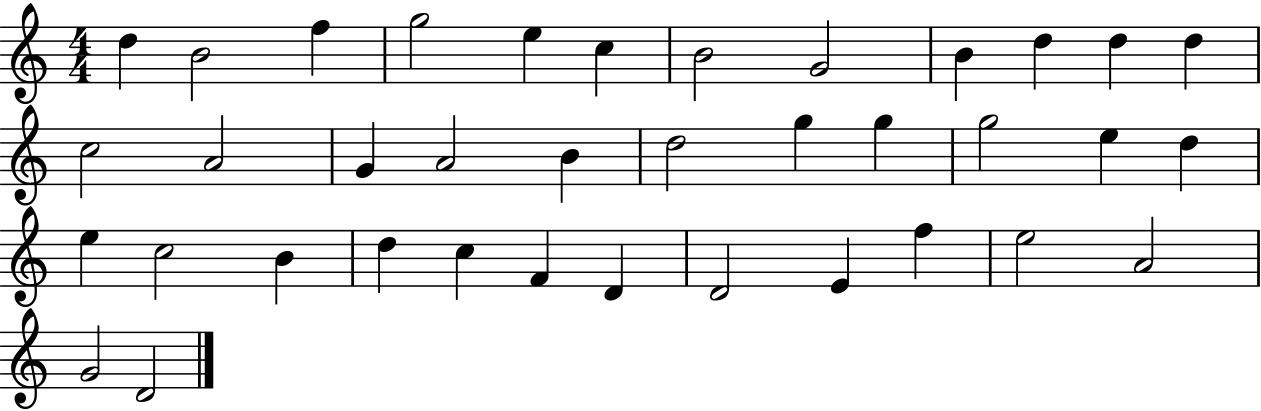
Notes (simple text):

D5/q B4/h F5/q G5/h E5/q C5/q B4/h G4/h B4/q D5/q D5/q D5/q C5/h A4/h G4/q A4/h B4/q D5/h G5/q G5/q G5/h E5/q D5/q E5/q C5/h B4/q D5/q C5/q F4/q D4/q D4/h E4/q F5/q E5/h A4/h G4/h D4/h